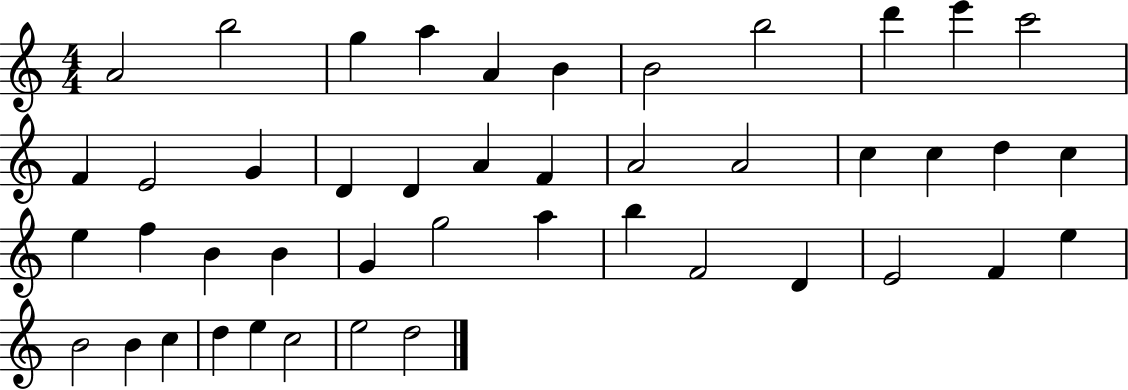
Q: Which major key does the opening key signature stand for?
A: C major